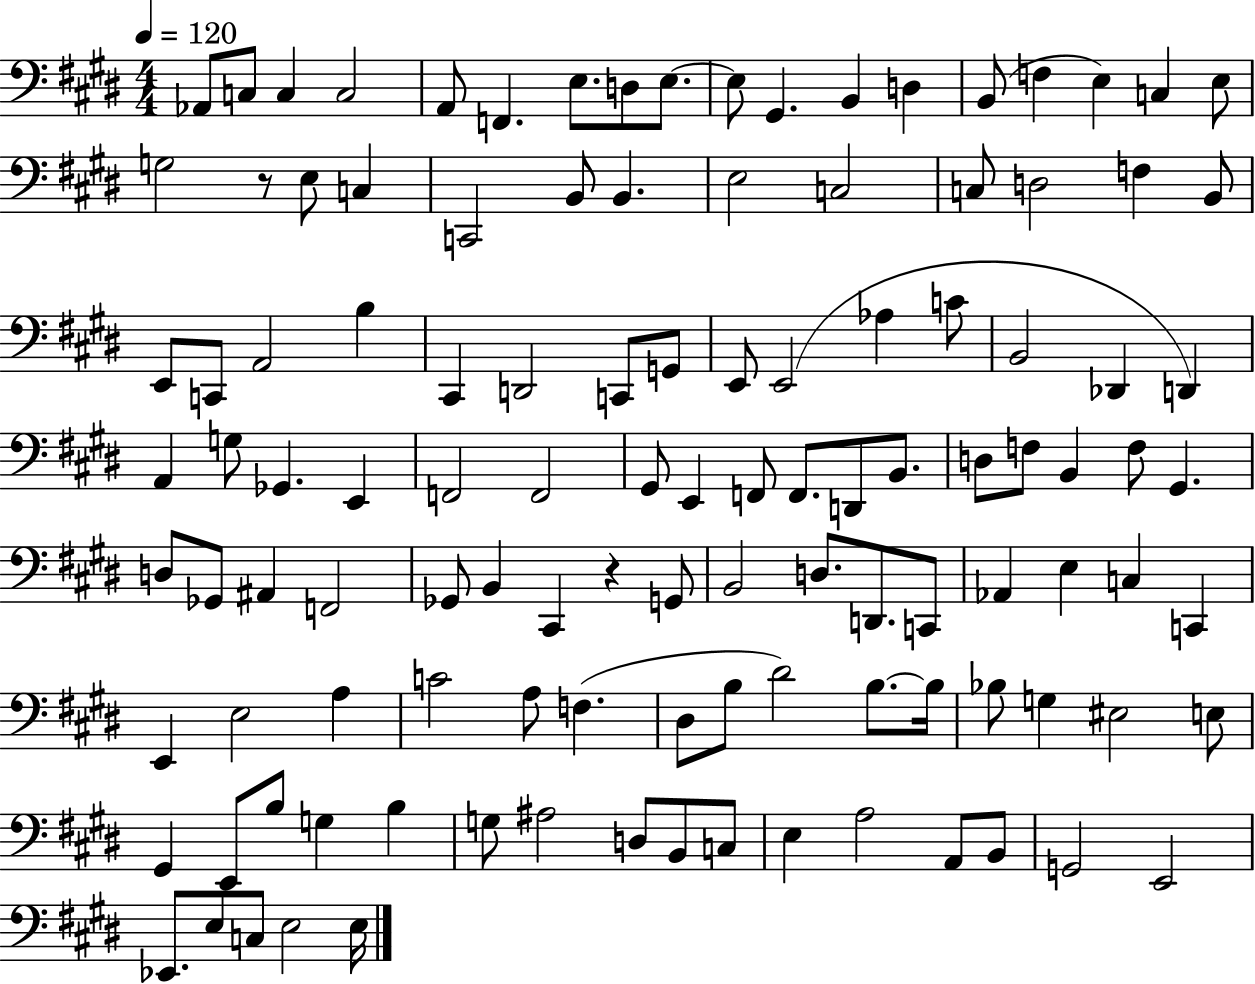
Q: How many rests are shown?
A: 2